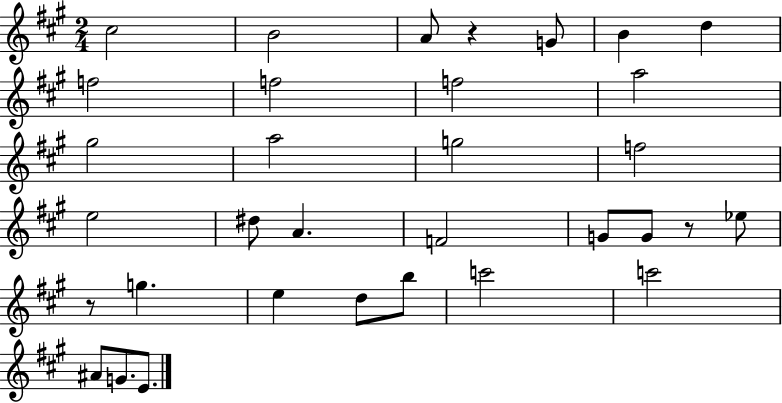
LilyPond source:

{
  \clef treble
  \numericTimeSignature
  \time 2/4
  \key a \major
  cis''2 | b'2 | a'8 r4 g'8 | b'4 d''4 | \break f''2 | f''2 | f''2 | a''2 | \break gis''2 | a''2 | g''2 | f''2 | \break e''2 | dis''8 a'4. | f'2 | g'8 g'8 r8 ees''8 | \break r8 g''4. | e''4 d''8 b''8 | c'''2 | c'''2 | \break ais'8 g'8. e'8. | \bar "|."
}